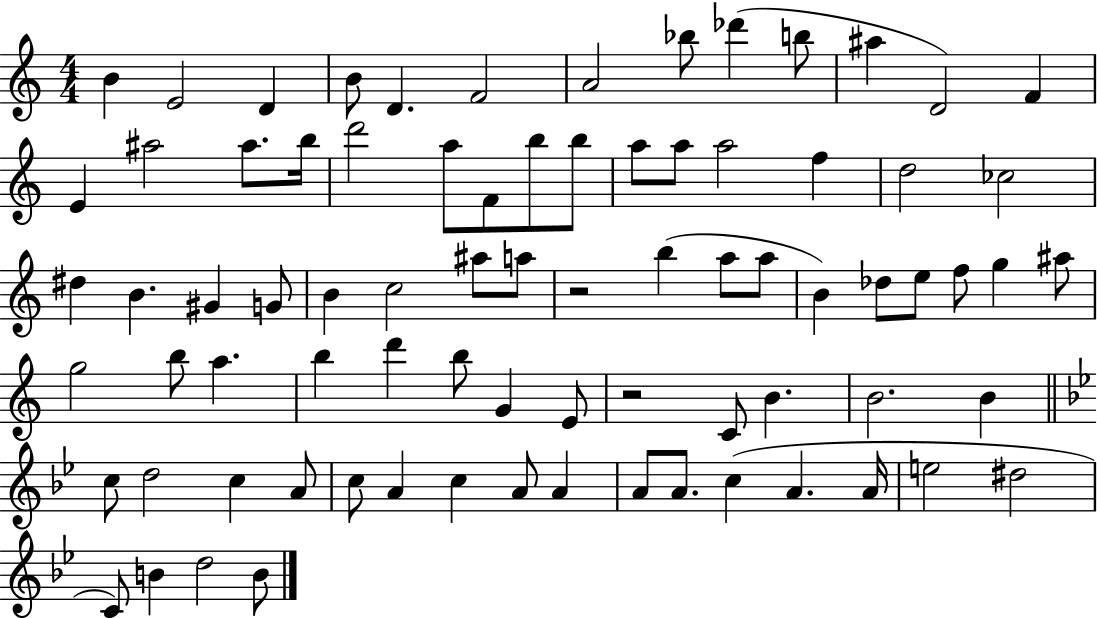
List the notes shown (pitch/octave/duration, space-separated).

B4/q E4/h D4/q B4/e D4/q. F4/h A4/h Bb5/e Db6/q B5/e A#5/q D4/h F4/q E4/q A#5/h A#5/e. B5/s D6/h A5/e F4/e B5/e B5/e A5/e A5/e A5/h F5/q D5/h Cb5/h D#5/q B4/q. G#4/q G4/e B4/q C5/h A#5/e A5/e R/h B5/q A5/e A5/e B4/q Db5/e E5/e F5/e G5/q A#5/e G5/h B5/e A5/q. B5/q D6/q B5/e G4/q E4/e R/h C4/e B4/q. B4/h. B4/q C5/e D5/h C5/q A4/e C5/e A4/q C5/q A4/e A4/q A4/e A4/e. C5/q A4/q. A4/s E5/h D#5/h C4/e B4/q D5/h B4/e